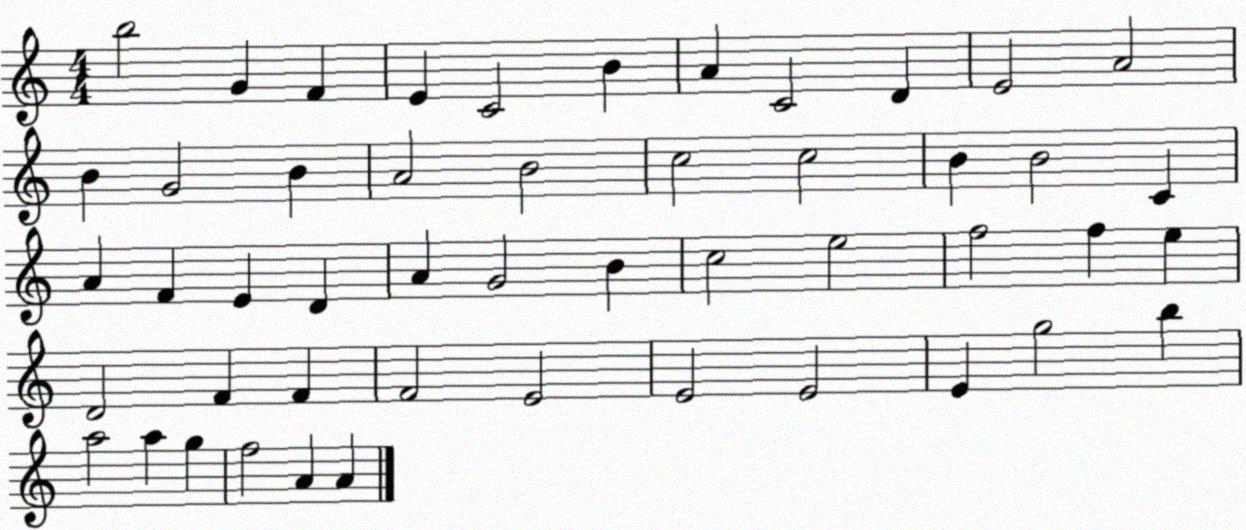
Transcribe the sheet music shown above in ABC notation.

X:1
T:
M:4/4
L:1/8
K:C
b4 G2 F2 | E2 C4 B2 | A2 C4 D2 | E4 A4 |
B2 G4 B2 | A4 B4 | c4 c4 | B2 B4 C2 |
A2 F2 E2 D2 | A2 G4 B2 | c4 e4 | f4 f2 e2 |
D4 F2 F2 | F4 E4 | E4 E4 | E2 g4 b2 |
a4 a2 g2 | f4 A2 A2 |]